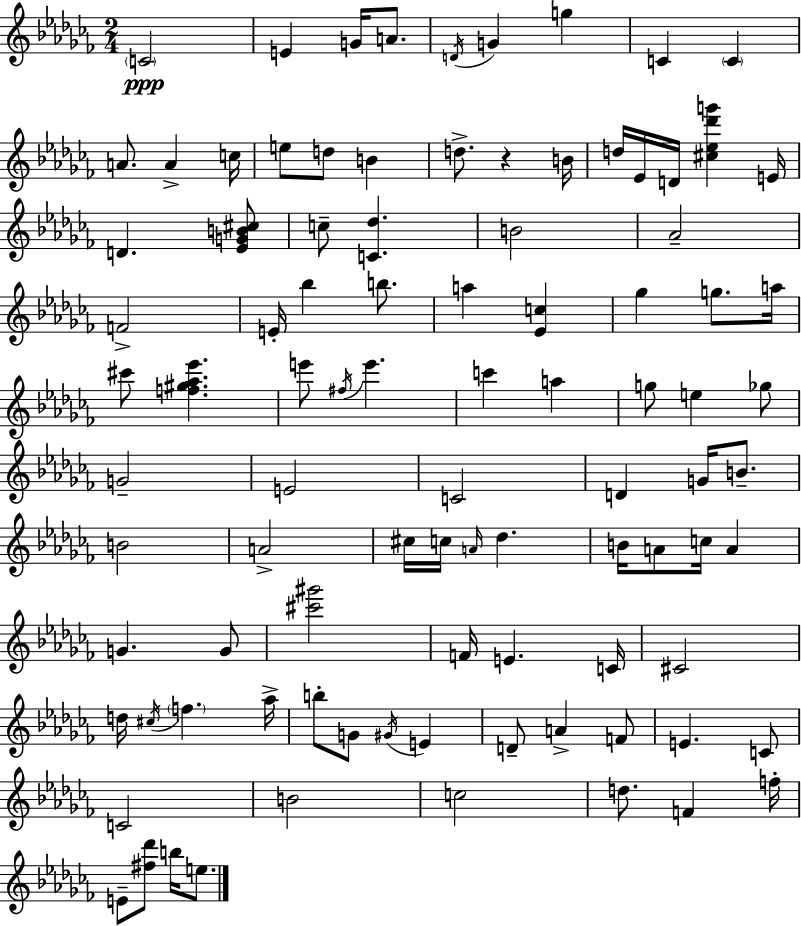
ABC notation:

X:1
T:
M:2/4
L:1/8
K:Abm
!ppp!=C4 | =E2 =G/2 =A3/2 | {/=D/2} =G2 =g2 | =C2 =C2 |
=A3/2 !accent!=A2 =c/2 | =e =d =B2 | !accent!=d3/2 z2 =B/2 | =d/2 E/2 =D/2 [^ce_d'=g']2 =E/2 |
=D3 [E=G=B^c] | !tenuto!=c [=Cd]3 | =B4 | !tenuto!A4 |
!accent!=F4 | .=E/2 b2 =b3/2 | =a2 [E=c]2 | g2 =g3/2 =a/2 |
^c' [=f^gae']3 | =e' {/^f/2} =e'3 | =c'2 =a2 | =g =e2 _g |
!tenuto!=G4 | =E4 | =C4 | =D2 =G/2 !tenuto!=B3/2 |
=B4 | !accent!=A4 | ^c/2 =c/2 {=A/2} d3 | =B/2 =A =c/2 =A2 |
=G3 =G | [^c'^g']4 | =F/2 =E3 =C/2 | ^C4 |
=d/2 {/^c/2} =f3 !accent!a/2 | .=b =G {/^G/2} =E2 | !tenuto!=D !accent!=A2 =F | =E3 =C |
=C4 | =B4 | =c4 | =d3/2 =F2 .=f/2 |
!tenuto!=E [^fd'] =b/2 =e3/2 |]